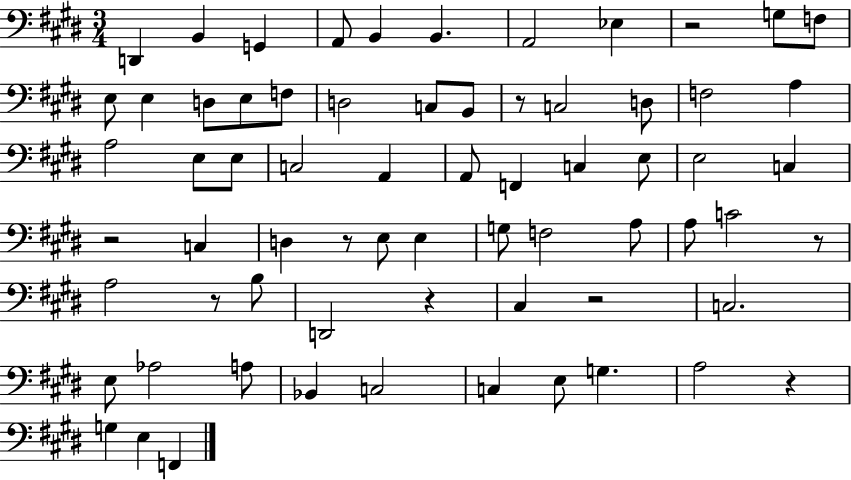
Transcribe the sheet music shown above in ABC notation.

X:1
T:
M:3/4
L:1/8
K:E clef=bass
=D,,2 B,,2 =G,,2 | A,, B,,2 B,,3 | A,,4 _E,2 | z4 =G, =F, |
E, E,2 =D, E, =F, | =D,4 =C, B,, | z =C,4 =D, | =F,4 A,2 |
A,4 E, E, | =C,4 A,,2 | A,, =F,,2 =C,2 E, | E,4 =C,2 |
z4 =C,2 | =D,2 z E, E,2 | =G, =F,4 A, | A, =C4 z |
A,4 z B, | =D,,4 z2 | C,2 z4 | =C,6 |
E, _A,4 =A, | _B,,2 =C,4 | =C,2 E, =G,3 | A,4 z2 |
=G,2 E,2 =F,,2 |]